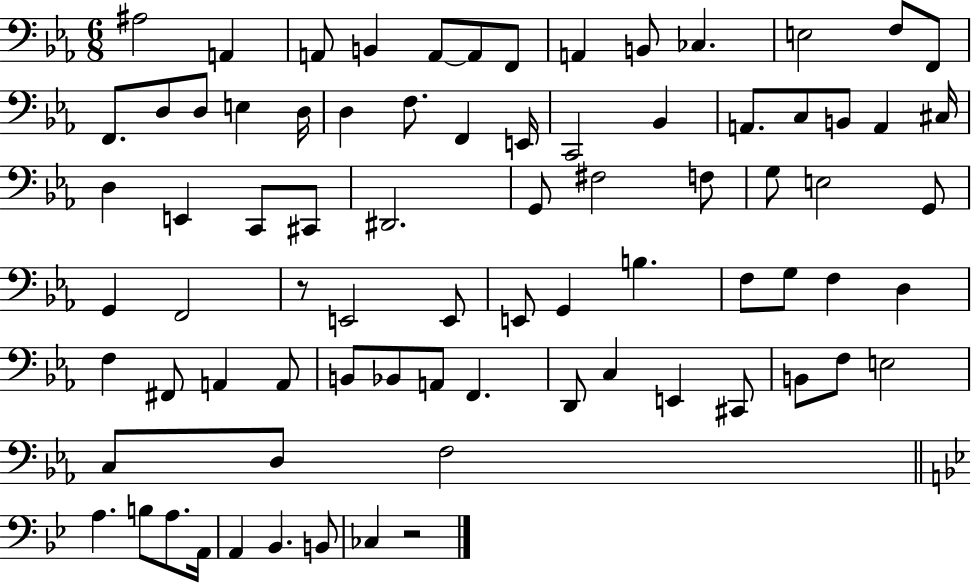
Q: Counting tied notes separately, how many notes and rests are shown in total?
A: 79